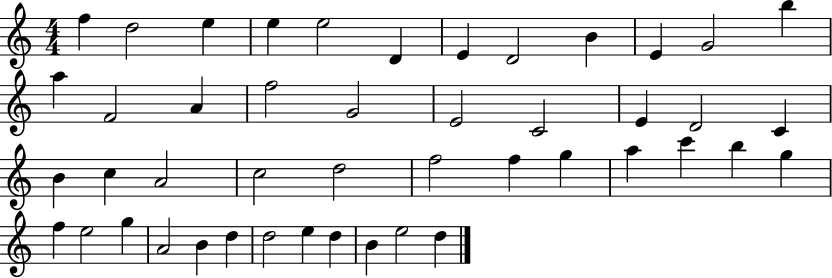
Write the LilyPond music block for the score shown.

{
  \clef treble
  \numericTimeSignature
  \time 4/4
  \key c \major
  f''4 d''2 e''4 | e''4 e''2 d'4 | e'4 d'2 b'4 | e'4 g'2 b''4 | \break a''4 f'2 a'4 | f''2 g'2 | e'2 c'2 | e'4 d'2 c'4 | \break b'4 c''4 a'2 | c''2 d''2 | f''2 f''4 g''4 | a''4 c'''4 b''4 g''4 | \break f''4 e''2 g''4 | a'2 b'4 d''4 | d''2 e''4 d''4 | b'4 e''2 d''4 | \break \bar "|."
}